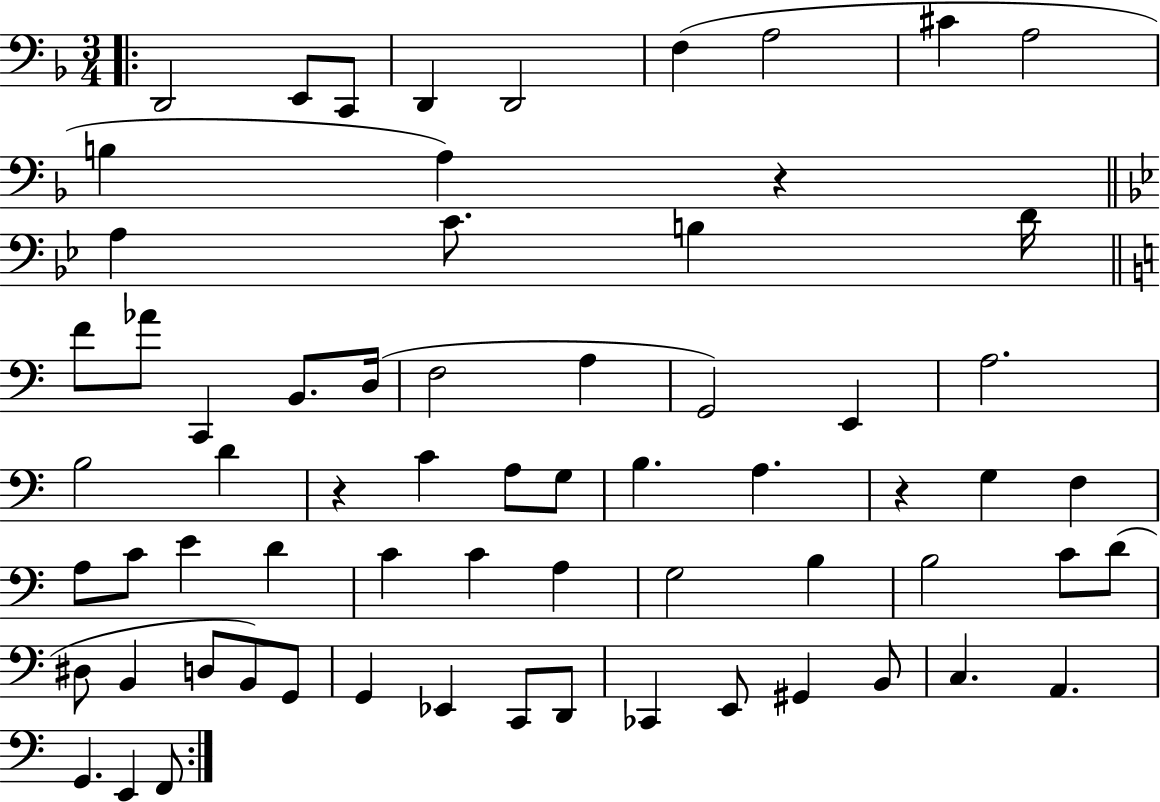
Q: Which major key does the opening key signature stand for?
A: F major